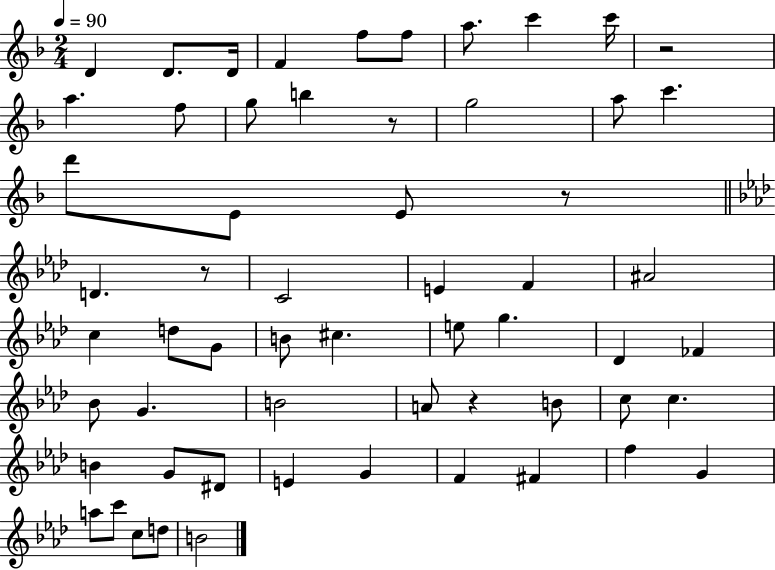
{
  \clef treble
  \numericTimeSignature
  \time 2/4
  \key f \major
  \tempo 4 = 90
  d'4 d'8. d'16 | f'4 f''8 f''8 | a''8. c'''4 c'''16 | r2 | \break a''4. f''8 | g''8 b''4 r8 | g''2 | a''8 c'''4. | \break d'''8 e'8 e'8 r8 | \bar "||" \break \key f \minor d'4. r8 | c'2 | e'4 f'4 | ais'2 | \break c''4 d''8 g'8 | b'8 cis''4. | e''8 g''4. | des'4 fes'4 | \break bes'8 g'4. | b'2 | a'8 r4 b'8 | c''8 c''4. | \break b'4 g'8 dis'8 | e'4 g'4 | f'4 fis'4 | f''4 g'4 | \break a''8 c'''8 c''8 d''8 | b'2 | \bar "|."
}